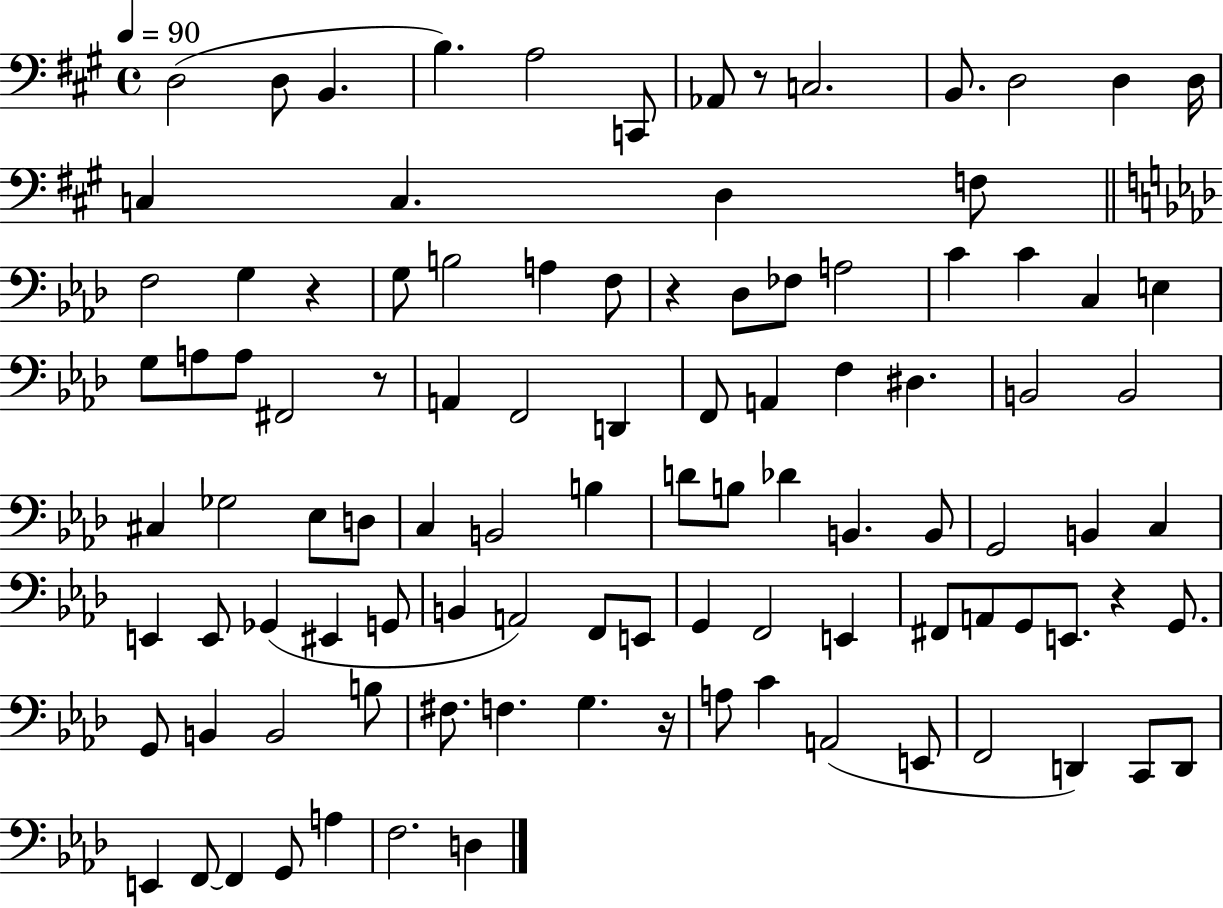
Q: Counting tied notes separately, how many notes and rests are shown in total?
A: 102